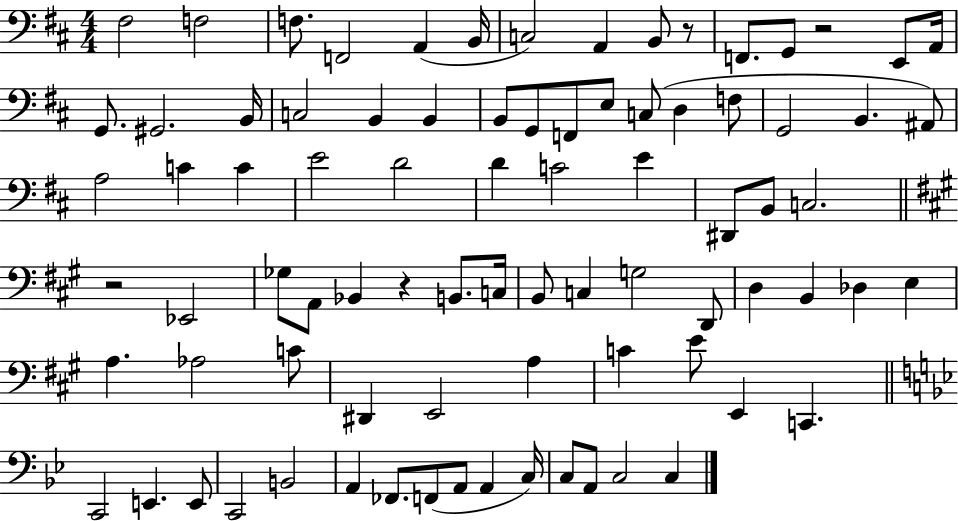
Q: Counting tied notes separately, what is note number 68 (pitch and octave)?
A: C2